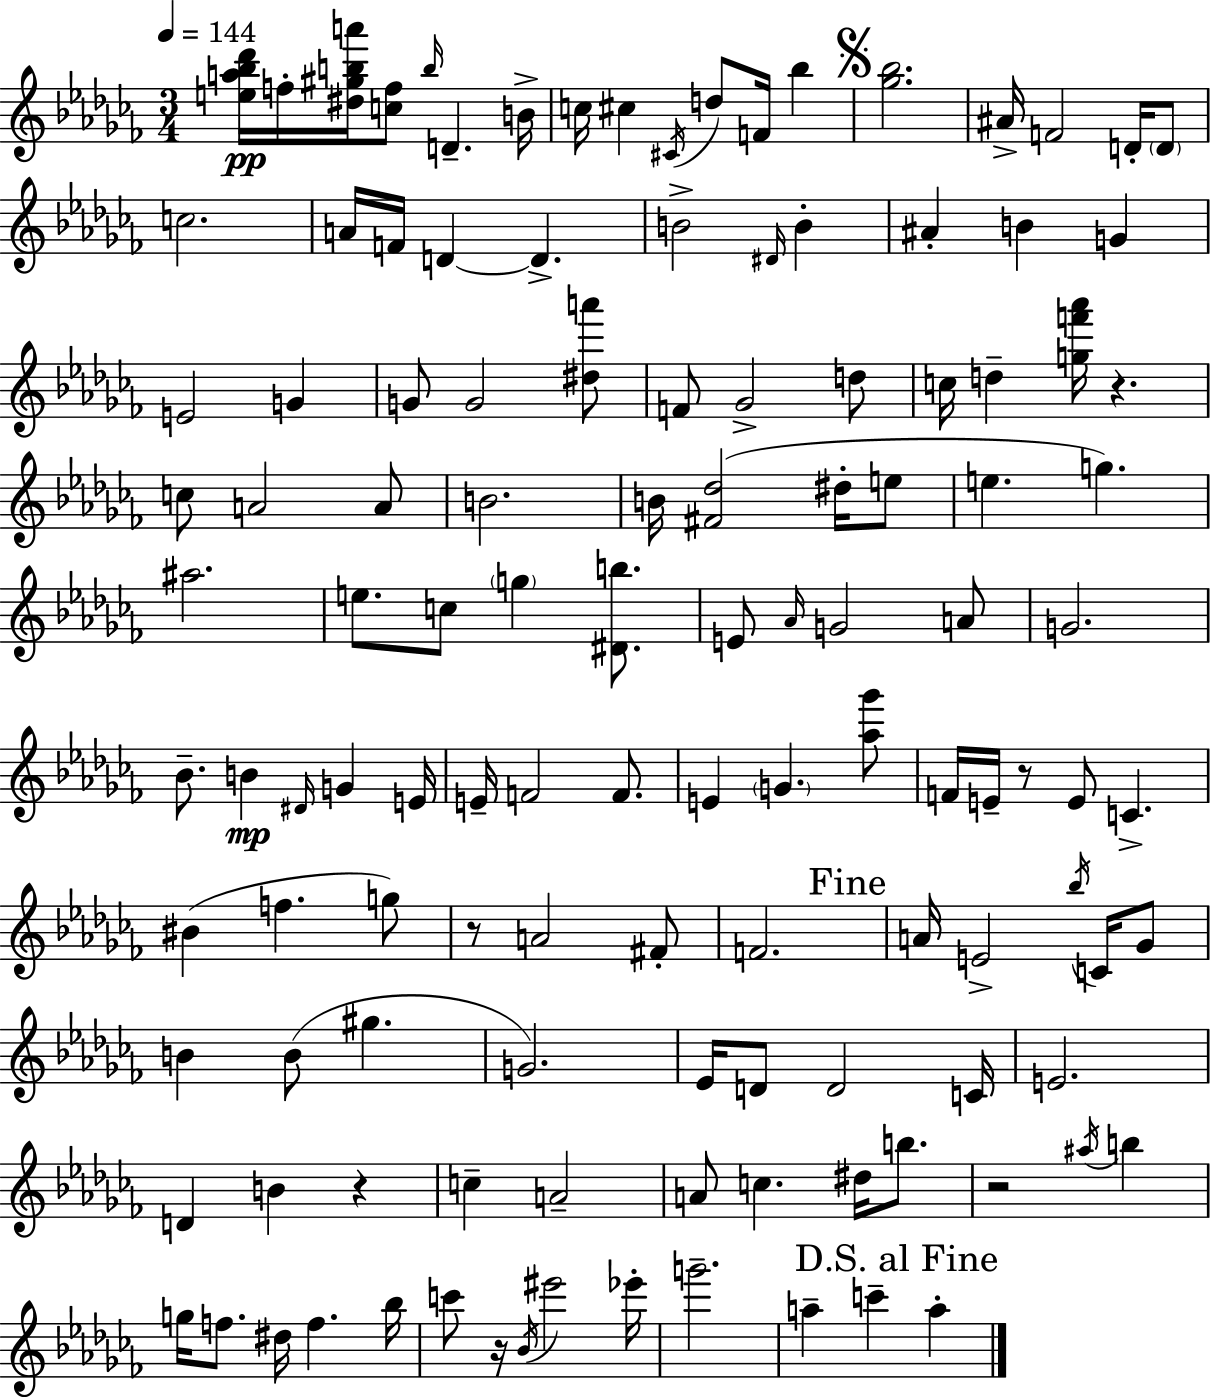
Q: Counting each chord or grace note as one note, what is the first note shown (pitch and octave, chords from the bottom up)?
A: [E5,A5,Bb5,Db6]